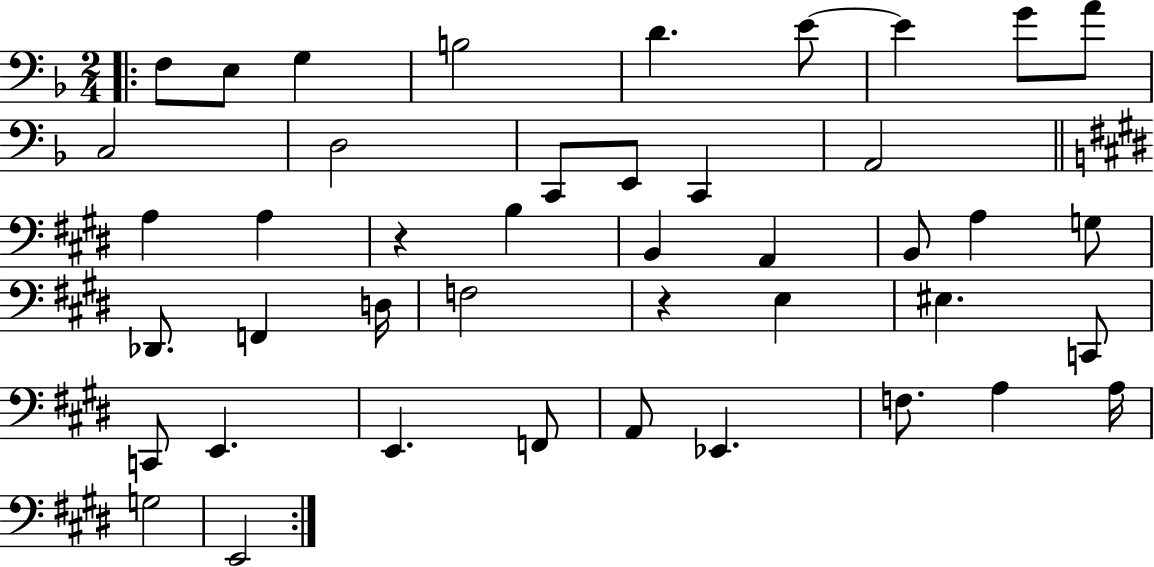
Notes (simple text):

F3/e E3/e G3/q B3/h D4/q. E4/e E4/q G4/e A4/e C3/h D3/h C2/e E2/e C2/q A2/h A3/q A3/q R/q B3/q B2/q A2/q B2/e A3/q G3/e Db2/e. F2/q D3/s F3/h R/q E3/q E#3/q. C2/e C2/e E2/q. E2/q. F2/e A2/e Eb2/q. F3/e. A3/q A3/s G3/h E2/h